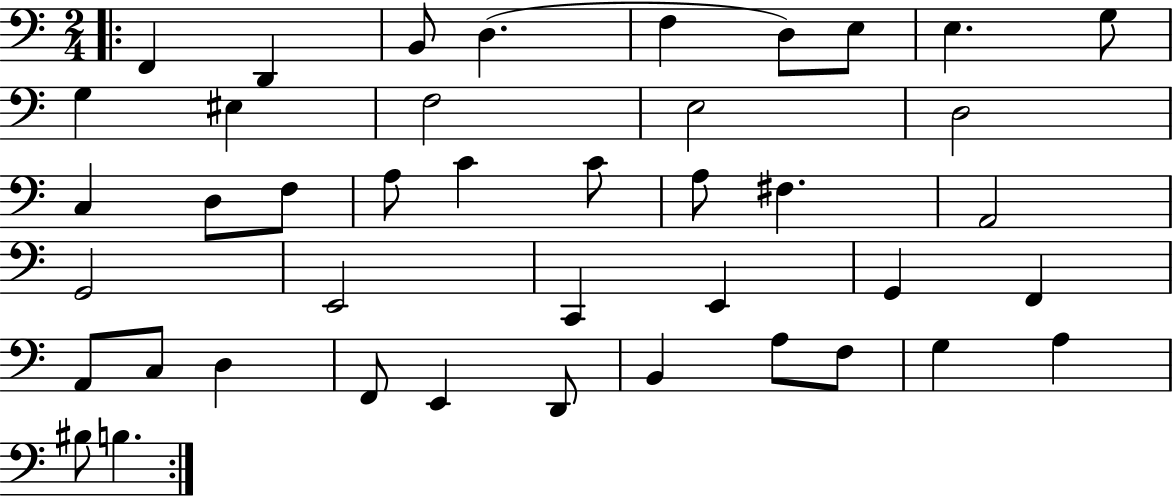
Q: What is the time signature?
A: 2/4